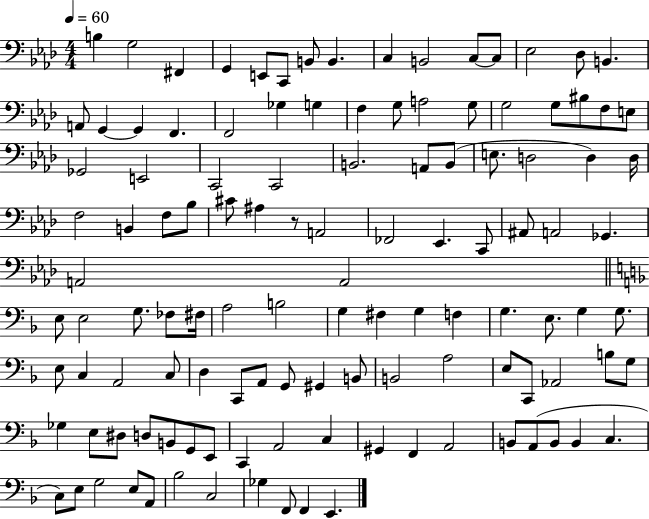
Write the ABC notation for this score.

X:1
T:
M:4/4
L:1/8
Q:1/4=60
K:Ab clef=bass
=B,2 G,4 ^F,,2 | G,,2 =E,, C,, =B,, =B,,3 | C,2 =B,,4 C,- C, | E,4 D, =B,,3 |
=A,, G,,2- G,,2 F,,3 | F,,4 _G,2 =G,2 | F,2 G, =A,4 G, | G,4 G, ^B, F, =E, |
_G,,4 =E,,4 | C,,4 C,,4 | =B,,6 =A,, (=B,, | =E,3/2 =D,4 =D,2) =D,/2 |
F,4 =B,,2 F, _B, | ^C ^A,2 z =A,,4 | _F,,4 E,,3 C,, | ^A,, =A,,4 _G,,3 |
=A,,4 =A,,4 ||
K:F clef=bass
E, E,4 G,3/2 _F, ^F,/2 | A,4 =B,4 | G,2 ^F,2 G,2 =F,2 | G,3 E,3/2 G,2 G,3/2 |
E, C,2 A,,4 C, | D,2 C,, A,, G,, ^G,,2 =B,, | =B,,4 A,4 | E, C,, _A,,4 =B, G, |
_G,2 E, ^D, =D, =B,, =G,, E,, | C,,2 A,,4 C,2 | ^G,,2 F,,2 A,,4 | =B,, (A,, =B,, =B,,2 C,3 |
C,) E, G,4 E, A,, | B,4 C,4 | _G,2 F,, F,,2 E,,3 |]